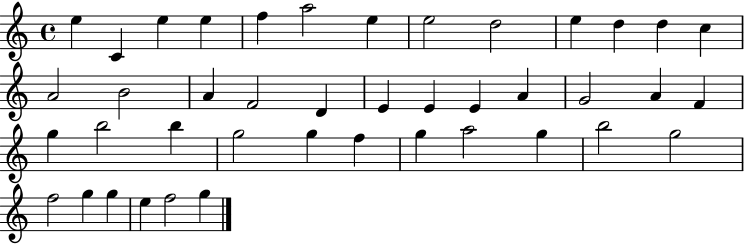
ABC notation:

X:1
T:
M:C
L:1/8
K:C
e2 C2 e2 e2 | f2 a4 e2 | e4 d4 | e2 d2 d2 c2 |
A4 B4 | A2 F4 D2 | E2 E2 E2 A2 | G4 A2 F2 |
g2 b4 b2 | g4 g2 f2 | g2 a4 g2 | b4 g4 |
f4 g2 g2 | e2 f4 g2 |]